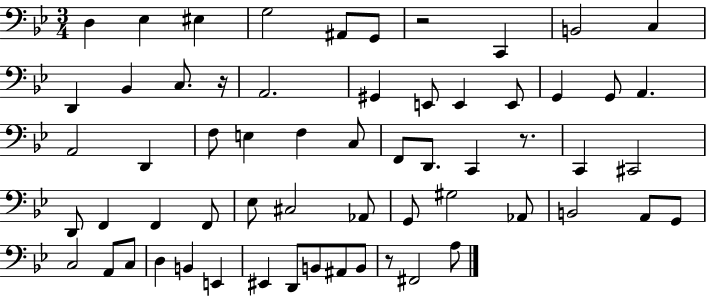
X:1
T:
M:3/4
L:1/8
K:Bb clef=bass
D,2 E,2 ^E,2 | G,4 ^A,, G,, | z4 C,,2 | =B,,4 C,2 |
D,,2 B,,2 C,3/2 z/2 | A,,6 | ^G,,2 =E,, =E,,2 =E,, | G,,2 G,, A,,3 |
A,,4 D,,2 | F, =E,2 F,2 C, | F,, D,,3/2 C,,2 z3/2 | C,,2 ^C,,4 |
D,, F,,2 F,,2 F,, | E, ^C,4 _A,, | G,, ^G,4 _A,, | =B,,4 A,, G,, |
C,4 A,, C, | D,2 =B,,2 =E,,2 | ^E,,2 D,, =B,, ^A,, =B,, | z ^F,,4 A, |]